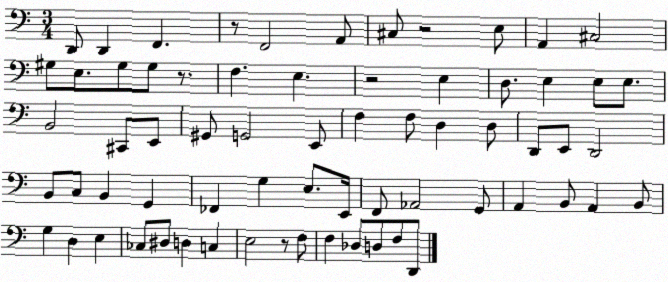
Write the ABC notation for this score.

X:1
T:
M:3/4
L:1/8
K:C clef=bass
D,, D,,2 F,,3 | z F,,4 A,, | ^C, z4 E, | A,,2 ^C,4 |
^G, E,3/2 ^G, ^G, z3/2 | F,3 E,3 | z4 E,2 | D,3/2 E,2 E, E,3/2 |
B,,4 ^C,, E,, | ^G,, =G,,4 E,, | F,2 F, D,2 D, | D,, E,, D,,4 |
B,, C, B,,2 G,,2 | _F,,2 G,2 E,3/2 E,,/2 | F,, _A,,4 G,, | A,,2 B,, A,,2 B,, |
G,2 D,2 E,2 | _C, ^D, =D,2 =C,2 | E,4 z F, | F,2 _D, =D, F, =D,, |]